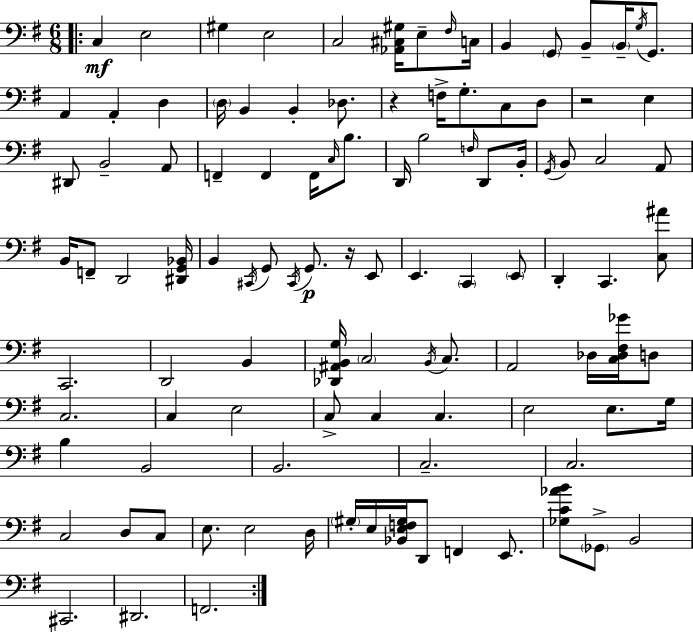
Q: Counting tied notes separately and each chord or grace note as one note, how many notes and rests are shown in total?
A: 106